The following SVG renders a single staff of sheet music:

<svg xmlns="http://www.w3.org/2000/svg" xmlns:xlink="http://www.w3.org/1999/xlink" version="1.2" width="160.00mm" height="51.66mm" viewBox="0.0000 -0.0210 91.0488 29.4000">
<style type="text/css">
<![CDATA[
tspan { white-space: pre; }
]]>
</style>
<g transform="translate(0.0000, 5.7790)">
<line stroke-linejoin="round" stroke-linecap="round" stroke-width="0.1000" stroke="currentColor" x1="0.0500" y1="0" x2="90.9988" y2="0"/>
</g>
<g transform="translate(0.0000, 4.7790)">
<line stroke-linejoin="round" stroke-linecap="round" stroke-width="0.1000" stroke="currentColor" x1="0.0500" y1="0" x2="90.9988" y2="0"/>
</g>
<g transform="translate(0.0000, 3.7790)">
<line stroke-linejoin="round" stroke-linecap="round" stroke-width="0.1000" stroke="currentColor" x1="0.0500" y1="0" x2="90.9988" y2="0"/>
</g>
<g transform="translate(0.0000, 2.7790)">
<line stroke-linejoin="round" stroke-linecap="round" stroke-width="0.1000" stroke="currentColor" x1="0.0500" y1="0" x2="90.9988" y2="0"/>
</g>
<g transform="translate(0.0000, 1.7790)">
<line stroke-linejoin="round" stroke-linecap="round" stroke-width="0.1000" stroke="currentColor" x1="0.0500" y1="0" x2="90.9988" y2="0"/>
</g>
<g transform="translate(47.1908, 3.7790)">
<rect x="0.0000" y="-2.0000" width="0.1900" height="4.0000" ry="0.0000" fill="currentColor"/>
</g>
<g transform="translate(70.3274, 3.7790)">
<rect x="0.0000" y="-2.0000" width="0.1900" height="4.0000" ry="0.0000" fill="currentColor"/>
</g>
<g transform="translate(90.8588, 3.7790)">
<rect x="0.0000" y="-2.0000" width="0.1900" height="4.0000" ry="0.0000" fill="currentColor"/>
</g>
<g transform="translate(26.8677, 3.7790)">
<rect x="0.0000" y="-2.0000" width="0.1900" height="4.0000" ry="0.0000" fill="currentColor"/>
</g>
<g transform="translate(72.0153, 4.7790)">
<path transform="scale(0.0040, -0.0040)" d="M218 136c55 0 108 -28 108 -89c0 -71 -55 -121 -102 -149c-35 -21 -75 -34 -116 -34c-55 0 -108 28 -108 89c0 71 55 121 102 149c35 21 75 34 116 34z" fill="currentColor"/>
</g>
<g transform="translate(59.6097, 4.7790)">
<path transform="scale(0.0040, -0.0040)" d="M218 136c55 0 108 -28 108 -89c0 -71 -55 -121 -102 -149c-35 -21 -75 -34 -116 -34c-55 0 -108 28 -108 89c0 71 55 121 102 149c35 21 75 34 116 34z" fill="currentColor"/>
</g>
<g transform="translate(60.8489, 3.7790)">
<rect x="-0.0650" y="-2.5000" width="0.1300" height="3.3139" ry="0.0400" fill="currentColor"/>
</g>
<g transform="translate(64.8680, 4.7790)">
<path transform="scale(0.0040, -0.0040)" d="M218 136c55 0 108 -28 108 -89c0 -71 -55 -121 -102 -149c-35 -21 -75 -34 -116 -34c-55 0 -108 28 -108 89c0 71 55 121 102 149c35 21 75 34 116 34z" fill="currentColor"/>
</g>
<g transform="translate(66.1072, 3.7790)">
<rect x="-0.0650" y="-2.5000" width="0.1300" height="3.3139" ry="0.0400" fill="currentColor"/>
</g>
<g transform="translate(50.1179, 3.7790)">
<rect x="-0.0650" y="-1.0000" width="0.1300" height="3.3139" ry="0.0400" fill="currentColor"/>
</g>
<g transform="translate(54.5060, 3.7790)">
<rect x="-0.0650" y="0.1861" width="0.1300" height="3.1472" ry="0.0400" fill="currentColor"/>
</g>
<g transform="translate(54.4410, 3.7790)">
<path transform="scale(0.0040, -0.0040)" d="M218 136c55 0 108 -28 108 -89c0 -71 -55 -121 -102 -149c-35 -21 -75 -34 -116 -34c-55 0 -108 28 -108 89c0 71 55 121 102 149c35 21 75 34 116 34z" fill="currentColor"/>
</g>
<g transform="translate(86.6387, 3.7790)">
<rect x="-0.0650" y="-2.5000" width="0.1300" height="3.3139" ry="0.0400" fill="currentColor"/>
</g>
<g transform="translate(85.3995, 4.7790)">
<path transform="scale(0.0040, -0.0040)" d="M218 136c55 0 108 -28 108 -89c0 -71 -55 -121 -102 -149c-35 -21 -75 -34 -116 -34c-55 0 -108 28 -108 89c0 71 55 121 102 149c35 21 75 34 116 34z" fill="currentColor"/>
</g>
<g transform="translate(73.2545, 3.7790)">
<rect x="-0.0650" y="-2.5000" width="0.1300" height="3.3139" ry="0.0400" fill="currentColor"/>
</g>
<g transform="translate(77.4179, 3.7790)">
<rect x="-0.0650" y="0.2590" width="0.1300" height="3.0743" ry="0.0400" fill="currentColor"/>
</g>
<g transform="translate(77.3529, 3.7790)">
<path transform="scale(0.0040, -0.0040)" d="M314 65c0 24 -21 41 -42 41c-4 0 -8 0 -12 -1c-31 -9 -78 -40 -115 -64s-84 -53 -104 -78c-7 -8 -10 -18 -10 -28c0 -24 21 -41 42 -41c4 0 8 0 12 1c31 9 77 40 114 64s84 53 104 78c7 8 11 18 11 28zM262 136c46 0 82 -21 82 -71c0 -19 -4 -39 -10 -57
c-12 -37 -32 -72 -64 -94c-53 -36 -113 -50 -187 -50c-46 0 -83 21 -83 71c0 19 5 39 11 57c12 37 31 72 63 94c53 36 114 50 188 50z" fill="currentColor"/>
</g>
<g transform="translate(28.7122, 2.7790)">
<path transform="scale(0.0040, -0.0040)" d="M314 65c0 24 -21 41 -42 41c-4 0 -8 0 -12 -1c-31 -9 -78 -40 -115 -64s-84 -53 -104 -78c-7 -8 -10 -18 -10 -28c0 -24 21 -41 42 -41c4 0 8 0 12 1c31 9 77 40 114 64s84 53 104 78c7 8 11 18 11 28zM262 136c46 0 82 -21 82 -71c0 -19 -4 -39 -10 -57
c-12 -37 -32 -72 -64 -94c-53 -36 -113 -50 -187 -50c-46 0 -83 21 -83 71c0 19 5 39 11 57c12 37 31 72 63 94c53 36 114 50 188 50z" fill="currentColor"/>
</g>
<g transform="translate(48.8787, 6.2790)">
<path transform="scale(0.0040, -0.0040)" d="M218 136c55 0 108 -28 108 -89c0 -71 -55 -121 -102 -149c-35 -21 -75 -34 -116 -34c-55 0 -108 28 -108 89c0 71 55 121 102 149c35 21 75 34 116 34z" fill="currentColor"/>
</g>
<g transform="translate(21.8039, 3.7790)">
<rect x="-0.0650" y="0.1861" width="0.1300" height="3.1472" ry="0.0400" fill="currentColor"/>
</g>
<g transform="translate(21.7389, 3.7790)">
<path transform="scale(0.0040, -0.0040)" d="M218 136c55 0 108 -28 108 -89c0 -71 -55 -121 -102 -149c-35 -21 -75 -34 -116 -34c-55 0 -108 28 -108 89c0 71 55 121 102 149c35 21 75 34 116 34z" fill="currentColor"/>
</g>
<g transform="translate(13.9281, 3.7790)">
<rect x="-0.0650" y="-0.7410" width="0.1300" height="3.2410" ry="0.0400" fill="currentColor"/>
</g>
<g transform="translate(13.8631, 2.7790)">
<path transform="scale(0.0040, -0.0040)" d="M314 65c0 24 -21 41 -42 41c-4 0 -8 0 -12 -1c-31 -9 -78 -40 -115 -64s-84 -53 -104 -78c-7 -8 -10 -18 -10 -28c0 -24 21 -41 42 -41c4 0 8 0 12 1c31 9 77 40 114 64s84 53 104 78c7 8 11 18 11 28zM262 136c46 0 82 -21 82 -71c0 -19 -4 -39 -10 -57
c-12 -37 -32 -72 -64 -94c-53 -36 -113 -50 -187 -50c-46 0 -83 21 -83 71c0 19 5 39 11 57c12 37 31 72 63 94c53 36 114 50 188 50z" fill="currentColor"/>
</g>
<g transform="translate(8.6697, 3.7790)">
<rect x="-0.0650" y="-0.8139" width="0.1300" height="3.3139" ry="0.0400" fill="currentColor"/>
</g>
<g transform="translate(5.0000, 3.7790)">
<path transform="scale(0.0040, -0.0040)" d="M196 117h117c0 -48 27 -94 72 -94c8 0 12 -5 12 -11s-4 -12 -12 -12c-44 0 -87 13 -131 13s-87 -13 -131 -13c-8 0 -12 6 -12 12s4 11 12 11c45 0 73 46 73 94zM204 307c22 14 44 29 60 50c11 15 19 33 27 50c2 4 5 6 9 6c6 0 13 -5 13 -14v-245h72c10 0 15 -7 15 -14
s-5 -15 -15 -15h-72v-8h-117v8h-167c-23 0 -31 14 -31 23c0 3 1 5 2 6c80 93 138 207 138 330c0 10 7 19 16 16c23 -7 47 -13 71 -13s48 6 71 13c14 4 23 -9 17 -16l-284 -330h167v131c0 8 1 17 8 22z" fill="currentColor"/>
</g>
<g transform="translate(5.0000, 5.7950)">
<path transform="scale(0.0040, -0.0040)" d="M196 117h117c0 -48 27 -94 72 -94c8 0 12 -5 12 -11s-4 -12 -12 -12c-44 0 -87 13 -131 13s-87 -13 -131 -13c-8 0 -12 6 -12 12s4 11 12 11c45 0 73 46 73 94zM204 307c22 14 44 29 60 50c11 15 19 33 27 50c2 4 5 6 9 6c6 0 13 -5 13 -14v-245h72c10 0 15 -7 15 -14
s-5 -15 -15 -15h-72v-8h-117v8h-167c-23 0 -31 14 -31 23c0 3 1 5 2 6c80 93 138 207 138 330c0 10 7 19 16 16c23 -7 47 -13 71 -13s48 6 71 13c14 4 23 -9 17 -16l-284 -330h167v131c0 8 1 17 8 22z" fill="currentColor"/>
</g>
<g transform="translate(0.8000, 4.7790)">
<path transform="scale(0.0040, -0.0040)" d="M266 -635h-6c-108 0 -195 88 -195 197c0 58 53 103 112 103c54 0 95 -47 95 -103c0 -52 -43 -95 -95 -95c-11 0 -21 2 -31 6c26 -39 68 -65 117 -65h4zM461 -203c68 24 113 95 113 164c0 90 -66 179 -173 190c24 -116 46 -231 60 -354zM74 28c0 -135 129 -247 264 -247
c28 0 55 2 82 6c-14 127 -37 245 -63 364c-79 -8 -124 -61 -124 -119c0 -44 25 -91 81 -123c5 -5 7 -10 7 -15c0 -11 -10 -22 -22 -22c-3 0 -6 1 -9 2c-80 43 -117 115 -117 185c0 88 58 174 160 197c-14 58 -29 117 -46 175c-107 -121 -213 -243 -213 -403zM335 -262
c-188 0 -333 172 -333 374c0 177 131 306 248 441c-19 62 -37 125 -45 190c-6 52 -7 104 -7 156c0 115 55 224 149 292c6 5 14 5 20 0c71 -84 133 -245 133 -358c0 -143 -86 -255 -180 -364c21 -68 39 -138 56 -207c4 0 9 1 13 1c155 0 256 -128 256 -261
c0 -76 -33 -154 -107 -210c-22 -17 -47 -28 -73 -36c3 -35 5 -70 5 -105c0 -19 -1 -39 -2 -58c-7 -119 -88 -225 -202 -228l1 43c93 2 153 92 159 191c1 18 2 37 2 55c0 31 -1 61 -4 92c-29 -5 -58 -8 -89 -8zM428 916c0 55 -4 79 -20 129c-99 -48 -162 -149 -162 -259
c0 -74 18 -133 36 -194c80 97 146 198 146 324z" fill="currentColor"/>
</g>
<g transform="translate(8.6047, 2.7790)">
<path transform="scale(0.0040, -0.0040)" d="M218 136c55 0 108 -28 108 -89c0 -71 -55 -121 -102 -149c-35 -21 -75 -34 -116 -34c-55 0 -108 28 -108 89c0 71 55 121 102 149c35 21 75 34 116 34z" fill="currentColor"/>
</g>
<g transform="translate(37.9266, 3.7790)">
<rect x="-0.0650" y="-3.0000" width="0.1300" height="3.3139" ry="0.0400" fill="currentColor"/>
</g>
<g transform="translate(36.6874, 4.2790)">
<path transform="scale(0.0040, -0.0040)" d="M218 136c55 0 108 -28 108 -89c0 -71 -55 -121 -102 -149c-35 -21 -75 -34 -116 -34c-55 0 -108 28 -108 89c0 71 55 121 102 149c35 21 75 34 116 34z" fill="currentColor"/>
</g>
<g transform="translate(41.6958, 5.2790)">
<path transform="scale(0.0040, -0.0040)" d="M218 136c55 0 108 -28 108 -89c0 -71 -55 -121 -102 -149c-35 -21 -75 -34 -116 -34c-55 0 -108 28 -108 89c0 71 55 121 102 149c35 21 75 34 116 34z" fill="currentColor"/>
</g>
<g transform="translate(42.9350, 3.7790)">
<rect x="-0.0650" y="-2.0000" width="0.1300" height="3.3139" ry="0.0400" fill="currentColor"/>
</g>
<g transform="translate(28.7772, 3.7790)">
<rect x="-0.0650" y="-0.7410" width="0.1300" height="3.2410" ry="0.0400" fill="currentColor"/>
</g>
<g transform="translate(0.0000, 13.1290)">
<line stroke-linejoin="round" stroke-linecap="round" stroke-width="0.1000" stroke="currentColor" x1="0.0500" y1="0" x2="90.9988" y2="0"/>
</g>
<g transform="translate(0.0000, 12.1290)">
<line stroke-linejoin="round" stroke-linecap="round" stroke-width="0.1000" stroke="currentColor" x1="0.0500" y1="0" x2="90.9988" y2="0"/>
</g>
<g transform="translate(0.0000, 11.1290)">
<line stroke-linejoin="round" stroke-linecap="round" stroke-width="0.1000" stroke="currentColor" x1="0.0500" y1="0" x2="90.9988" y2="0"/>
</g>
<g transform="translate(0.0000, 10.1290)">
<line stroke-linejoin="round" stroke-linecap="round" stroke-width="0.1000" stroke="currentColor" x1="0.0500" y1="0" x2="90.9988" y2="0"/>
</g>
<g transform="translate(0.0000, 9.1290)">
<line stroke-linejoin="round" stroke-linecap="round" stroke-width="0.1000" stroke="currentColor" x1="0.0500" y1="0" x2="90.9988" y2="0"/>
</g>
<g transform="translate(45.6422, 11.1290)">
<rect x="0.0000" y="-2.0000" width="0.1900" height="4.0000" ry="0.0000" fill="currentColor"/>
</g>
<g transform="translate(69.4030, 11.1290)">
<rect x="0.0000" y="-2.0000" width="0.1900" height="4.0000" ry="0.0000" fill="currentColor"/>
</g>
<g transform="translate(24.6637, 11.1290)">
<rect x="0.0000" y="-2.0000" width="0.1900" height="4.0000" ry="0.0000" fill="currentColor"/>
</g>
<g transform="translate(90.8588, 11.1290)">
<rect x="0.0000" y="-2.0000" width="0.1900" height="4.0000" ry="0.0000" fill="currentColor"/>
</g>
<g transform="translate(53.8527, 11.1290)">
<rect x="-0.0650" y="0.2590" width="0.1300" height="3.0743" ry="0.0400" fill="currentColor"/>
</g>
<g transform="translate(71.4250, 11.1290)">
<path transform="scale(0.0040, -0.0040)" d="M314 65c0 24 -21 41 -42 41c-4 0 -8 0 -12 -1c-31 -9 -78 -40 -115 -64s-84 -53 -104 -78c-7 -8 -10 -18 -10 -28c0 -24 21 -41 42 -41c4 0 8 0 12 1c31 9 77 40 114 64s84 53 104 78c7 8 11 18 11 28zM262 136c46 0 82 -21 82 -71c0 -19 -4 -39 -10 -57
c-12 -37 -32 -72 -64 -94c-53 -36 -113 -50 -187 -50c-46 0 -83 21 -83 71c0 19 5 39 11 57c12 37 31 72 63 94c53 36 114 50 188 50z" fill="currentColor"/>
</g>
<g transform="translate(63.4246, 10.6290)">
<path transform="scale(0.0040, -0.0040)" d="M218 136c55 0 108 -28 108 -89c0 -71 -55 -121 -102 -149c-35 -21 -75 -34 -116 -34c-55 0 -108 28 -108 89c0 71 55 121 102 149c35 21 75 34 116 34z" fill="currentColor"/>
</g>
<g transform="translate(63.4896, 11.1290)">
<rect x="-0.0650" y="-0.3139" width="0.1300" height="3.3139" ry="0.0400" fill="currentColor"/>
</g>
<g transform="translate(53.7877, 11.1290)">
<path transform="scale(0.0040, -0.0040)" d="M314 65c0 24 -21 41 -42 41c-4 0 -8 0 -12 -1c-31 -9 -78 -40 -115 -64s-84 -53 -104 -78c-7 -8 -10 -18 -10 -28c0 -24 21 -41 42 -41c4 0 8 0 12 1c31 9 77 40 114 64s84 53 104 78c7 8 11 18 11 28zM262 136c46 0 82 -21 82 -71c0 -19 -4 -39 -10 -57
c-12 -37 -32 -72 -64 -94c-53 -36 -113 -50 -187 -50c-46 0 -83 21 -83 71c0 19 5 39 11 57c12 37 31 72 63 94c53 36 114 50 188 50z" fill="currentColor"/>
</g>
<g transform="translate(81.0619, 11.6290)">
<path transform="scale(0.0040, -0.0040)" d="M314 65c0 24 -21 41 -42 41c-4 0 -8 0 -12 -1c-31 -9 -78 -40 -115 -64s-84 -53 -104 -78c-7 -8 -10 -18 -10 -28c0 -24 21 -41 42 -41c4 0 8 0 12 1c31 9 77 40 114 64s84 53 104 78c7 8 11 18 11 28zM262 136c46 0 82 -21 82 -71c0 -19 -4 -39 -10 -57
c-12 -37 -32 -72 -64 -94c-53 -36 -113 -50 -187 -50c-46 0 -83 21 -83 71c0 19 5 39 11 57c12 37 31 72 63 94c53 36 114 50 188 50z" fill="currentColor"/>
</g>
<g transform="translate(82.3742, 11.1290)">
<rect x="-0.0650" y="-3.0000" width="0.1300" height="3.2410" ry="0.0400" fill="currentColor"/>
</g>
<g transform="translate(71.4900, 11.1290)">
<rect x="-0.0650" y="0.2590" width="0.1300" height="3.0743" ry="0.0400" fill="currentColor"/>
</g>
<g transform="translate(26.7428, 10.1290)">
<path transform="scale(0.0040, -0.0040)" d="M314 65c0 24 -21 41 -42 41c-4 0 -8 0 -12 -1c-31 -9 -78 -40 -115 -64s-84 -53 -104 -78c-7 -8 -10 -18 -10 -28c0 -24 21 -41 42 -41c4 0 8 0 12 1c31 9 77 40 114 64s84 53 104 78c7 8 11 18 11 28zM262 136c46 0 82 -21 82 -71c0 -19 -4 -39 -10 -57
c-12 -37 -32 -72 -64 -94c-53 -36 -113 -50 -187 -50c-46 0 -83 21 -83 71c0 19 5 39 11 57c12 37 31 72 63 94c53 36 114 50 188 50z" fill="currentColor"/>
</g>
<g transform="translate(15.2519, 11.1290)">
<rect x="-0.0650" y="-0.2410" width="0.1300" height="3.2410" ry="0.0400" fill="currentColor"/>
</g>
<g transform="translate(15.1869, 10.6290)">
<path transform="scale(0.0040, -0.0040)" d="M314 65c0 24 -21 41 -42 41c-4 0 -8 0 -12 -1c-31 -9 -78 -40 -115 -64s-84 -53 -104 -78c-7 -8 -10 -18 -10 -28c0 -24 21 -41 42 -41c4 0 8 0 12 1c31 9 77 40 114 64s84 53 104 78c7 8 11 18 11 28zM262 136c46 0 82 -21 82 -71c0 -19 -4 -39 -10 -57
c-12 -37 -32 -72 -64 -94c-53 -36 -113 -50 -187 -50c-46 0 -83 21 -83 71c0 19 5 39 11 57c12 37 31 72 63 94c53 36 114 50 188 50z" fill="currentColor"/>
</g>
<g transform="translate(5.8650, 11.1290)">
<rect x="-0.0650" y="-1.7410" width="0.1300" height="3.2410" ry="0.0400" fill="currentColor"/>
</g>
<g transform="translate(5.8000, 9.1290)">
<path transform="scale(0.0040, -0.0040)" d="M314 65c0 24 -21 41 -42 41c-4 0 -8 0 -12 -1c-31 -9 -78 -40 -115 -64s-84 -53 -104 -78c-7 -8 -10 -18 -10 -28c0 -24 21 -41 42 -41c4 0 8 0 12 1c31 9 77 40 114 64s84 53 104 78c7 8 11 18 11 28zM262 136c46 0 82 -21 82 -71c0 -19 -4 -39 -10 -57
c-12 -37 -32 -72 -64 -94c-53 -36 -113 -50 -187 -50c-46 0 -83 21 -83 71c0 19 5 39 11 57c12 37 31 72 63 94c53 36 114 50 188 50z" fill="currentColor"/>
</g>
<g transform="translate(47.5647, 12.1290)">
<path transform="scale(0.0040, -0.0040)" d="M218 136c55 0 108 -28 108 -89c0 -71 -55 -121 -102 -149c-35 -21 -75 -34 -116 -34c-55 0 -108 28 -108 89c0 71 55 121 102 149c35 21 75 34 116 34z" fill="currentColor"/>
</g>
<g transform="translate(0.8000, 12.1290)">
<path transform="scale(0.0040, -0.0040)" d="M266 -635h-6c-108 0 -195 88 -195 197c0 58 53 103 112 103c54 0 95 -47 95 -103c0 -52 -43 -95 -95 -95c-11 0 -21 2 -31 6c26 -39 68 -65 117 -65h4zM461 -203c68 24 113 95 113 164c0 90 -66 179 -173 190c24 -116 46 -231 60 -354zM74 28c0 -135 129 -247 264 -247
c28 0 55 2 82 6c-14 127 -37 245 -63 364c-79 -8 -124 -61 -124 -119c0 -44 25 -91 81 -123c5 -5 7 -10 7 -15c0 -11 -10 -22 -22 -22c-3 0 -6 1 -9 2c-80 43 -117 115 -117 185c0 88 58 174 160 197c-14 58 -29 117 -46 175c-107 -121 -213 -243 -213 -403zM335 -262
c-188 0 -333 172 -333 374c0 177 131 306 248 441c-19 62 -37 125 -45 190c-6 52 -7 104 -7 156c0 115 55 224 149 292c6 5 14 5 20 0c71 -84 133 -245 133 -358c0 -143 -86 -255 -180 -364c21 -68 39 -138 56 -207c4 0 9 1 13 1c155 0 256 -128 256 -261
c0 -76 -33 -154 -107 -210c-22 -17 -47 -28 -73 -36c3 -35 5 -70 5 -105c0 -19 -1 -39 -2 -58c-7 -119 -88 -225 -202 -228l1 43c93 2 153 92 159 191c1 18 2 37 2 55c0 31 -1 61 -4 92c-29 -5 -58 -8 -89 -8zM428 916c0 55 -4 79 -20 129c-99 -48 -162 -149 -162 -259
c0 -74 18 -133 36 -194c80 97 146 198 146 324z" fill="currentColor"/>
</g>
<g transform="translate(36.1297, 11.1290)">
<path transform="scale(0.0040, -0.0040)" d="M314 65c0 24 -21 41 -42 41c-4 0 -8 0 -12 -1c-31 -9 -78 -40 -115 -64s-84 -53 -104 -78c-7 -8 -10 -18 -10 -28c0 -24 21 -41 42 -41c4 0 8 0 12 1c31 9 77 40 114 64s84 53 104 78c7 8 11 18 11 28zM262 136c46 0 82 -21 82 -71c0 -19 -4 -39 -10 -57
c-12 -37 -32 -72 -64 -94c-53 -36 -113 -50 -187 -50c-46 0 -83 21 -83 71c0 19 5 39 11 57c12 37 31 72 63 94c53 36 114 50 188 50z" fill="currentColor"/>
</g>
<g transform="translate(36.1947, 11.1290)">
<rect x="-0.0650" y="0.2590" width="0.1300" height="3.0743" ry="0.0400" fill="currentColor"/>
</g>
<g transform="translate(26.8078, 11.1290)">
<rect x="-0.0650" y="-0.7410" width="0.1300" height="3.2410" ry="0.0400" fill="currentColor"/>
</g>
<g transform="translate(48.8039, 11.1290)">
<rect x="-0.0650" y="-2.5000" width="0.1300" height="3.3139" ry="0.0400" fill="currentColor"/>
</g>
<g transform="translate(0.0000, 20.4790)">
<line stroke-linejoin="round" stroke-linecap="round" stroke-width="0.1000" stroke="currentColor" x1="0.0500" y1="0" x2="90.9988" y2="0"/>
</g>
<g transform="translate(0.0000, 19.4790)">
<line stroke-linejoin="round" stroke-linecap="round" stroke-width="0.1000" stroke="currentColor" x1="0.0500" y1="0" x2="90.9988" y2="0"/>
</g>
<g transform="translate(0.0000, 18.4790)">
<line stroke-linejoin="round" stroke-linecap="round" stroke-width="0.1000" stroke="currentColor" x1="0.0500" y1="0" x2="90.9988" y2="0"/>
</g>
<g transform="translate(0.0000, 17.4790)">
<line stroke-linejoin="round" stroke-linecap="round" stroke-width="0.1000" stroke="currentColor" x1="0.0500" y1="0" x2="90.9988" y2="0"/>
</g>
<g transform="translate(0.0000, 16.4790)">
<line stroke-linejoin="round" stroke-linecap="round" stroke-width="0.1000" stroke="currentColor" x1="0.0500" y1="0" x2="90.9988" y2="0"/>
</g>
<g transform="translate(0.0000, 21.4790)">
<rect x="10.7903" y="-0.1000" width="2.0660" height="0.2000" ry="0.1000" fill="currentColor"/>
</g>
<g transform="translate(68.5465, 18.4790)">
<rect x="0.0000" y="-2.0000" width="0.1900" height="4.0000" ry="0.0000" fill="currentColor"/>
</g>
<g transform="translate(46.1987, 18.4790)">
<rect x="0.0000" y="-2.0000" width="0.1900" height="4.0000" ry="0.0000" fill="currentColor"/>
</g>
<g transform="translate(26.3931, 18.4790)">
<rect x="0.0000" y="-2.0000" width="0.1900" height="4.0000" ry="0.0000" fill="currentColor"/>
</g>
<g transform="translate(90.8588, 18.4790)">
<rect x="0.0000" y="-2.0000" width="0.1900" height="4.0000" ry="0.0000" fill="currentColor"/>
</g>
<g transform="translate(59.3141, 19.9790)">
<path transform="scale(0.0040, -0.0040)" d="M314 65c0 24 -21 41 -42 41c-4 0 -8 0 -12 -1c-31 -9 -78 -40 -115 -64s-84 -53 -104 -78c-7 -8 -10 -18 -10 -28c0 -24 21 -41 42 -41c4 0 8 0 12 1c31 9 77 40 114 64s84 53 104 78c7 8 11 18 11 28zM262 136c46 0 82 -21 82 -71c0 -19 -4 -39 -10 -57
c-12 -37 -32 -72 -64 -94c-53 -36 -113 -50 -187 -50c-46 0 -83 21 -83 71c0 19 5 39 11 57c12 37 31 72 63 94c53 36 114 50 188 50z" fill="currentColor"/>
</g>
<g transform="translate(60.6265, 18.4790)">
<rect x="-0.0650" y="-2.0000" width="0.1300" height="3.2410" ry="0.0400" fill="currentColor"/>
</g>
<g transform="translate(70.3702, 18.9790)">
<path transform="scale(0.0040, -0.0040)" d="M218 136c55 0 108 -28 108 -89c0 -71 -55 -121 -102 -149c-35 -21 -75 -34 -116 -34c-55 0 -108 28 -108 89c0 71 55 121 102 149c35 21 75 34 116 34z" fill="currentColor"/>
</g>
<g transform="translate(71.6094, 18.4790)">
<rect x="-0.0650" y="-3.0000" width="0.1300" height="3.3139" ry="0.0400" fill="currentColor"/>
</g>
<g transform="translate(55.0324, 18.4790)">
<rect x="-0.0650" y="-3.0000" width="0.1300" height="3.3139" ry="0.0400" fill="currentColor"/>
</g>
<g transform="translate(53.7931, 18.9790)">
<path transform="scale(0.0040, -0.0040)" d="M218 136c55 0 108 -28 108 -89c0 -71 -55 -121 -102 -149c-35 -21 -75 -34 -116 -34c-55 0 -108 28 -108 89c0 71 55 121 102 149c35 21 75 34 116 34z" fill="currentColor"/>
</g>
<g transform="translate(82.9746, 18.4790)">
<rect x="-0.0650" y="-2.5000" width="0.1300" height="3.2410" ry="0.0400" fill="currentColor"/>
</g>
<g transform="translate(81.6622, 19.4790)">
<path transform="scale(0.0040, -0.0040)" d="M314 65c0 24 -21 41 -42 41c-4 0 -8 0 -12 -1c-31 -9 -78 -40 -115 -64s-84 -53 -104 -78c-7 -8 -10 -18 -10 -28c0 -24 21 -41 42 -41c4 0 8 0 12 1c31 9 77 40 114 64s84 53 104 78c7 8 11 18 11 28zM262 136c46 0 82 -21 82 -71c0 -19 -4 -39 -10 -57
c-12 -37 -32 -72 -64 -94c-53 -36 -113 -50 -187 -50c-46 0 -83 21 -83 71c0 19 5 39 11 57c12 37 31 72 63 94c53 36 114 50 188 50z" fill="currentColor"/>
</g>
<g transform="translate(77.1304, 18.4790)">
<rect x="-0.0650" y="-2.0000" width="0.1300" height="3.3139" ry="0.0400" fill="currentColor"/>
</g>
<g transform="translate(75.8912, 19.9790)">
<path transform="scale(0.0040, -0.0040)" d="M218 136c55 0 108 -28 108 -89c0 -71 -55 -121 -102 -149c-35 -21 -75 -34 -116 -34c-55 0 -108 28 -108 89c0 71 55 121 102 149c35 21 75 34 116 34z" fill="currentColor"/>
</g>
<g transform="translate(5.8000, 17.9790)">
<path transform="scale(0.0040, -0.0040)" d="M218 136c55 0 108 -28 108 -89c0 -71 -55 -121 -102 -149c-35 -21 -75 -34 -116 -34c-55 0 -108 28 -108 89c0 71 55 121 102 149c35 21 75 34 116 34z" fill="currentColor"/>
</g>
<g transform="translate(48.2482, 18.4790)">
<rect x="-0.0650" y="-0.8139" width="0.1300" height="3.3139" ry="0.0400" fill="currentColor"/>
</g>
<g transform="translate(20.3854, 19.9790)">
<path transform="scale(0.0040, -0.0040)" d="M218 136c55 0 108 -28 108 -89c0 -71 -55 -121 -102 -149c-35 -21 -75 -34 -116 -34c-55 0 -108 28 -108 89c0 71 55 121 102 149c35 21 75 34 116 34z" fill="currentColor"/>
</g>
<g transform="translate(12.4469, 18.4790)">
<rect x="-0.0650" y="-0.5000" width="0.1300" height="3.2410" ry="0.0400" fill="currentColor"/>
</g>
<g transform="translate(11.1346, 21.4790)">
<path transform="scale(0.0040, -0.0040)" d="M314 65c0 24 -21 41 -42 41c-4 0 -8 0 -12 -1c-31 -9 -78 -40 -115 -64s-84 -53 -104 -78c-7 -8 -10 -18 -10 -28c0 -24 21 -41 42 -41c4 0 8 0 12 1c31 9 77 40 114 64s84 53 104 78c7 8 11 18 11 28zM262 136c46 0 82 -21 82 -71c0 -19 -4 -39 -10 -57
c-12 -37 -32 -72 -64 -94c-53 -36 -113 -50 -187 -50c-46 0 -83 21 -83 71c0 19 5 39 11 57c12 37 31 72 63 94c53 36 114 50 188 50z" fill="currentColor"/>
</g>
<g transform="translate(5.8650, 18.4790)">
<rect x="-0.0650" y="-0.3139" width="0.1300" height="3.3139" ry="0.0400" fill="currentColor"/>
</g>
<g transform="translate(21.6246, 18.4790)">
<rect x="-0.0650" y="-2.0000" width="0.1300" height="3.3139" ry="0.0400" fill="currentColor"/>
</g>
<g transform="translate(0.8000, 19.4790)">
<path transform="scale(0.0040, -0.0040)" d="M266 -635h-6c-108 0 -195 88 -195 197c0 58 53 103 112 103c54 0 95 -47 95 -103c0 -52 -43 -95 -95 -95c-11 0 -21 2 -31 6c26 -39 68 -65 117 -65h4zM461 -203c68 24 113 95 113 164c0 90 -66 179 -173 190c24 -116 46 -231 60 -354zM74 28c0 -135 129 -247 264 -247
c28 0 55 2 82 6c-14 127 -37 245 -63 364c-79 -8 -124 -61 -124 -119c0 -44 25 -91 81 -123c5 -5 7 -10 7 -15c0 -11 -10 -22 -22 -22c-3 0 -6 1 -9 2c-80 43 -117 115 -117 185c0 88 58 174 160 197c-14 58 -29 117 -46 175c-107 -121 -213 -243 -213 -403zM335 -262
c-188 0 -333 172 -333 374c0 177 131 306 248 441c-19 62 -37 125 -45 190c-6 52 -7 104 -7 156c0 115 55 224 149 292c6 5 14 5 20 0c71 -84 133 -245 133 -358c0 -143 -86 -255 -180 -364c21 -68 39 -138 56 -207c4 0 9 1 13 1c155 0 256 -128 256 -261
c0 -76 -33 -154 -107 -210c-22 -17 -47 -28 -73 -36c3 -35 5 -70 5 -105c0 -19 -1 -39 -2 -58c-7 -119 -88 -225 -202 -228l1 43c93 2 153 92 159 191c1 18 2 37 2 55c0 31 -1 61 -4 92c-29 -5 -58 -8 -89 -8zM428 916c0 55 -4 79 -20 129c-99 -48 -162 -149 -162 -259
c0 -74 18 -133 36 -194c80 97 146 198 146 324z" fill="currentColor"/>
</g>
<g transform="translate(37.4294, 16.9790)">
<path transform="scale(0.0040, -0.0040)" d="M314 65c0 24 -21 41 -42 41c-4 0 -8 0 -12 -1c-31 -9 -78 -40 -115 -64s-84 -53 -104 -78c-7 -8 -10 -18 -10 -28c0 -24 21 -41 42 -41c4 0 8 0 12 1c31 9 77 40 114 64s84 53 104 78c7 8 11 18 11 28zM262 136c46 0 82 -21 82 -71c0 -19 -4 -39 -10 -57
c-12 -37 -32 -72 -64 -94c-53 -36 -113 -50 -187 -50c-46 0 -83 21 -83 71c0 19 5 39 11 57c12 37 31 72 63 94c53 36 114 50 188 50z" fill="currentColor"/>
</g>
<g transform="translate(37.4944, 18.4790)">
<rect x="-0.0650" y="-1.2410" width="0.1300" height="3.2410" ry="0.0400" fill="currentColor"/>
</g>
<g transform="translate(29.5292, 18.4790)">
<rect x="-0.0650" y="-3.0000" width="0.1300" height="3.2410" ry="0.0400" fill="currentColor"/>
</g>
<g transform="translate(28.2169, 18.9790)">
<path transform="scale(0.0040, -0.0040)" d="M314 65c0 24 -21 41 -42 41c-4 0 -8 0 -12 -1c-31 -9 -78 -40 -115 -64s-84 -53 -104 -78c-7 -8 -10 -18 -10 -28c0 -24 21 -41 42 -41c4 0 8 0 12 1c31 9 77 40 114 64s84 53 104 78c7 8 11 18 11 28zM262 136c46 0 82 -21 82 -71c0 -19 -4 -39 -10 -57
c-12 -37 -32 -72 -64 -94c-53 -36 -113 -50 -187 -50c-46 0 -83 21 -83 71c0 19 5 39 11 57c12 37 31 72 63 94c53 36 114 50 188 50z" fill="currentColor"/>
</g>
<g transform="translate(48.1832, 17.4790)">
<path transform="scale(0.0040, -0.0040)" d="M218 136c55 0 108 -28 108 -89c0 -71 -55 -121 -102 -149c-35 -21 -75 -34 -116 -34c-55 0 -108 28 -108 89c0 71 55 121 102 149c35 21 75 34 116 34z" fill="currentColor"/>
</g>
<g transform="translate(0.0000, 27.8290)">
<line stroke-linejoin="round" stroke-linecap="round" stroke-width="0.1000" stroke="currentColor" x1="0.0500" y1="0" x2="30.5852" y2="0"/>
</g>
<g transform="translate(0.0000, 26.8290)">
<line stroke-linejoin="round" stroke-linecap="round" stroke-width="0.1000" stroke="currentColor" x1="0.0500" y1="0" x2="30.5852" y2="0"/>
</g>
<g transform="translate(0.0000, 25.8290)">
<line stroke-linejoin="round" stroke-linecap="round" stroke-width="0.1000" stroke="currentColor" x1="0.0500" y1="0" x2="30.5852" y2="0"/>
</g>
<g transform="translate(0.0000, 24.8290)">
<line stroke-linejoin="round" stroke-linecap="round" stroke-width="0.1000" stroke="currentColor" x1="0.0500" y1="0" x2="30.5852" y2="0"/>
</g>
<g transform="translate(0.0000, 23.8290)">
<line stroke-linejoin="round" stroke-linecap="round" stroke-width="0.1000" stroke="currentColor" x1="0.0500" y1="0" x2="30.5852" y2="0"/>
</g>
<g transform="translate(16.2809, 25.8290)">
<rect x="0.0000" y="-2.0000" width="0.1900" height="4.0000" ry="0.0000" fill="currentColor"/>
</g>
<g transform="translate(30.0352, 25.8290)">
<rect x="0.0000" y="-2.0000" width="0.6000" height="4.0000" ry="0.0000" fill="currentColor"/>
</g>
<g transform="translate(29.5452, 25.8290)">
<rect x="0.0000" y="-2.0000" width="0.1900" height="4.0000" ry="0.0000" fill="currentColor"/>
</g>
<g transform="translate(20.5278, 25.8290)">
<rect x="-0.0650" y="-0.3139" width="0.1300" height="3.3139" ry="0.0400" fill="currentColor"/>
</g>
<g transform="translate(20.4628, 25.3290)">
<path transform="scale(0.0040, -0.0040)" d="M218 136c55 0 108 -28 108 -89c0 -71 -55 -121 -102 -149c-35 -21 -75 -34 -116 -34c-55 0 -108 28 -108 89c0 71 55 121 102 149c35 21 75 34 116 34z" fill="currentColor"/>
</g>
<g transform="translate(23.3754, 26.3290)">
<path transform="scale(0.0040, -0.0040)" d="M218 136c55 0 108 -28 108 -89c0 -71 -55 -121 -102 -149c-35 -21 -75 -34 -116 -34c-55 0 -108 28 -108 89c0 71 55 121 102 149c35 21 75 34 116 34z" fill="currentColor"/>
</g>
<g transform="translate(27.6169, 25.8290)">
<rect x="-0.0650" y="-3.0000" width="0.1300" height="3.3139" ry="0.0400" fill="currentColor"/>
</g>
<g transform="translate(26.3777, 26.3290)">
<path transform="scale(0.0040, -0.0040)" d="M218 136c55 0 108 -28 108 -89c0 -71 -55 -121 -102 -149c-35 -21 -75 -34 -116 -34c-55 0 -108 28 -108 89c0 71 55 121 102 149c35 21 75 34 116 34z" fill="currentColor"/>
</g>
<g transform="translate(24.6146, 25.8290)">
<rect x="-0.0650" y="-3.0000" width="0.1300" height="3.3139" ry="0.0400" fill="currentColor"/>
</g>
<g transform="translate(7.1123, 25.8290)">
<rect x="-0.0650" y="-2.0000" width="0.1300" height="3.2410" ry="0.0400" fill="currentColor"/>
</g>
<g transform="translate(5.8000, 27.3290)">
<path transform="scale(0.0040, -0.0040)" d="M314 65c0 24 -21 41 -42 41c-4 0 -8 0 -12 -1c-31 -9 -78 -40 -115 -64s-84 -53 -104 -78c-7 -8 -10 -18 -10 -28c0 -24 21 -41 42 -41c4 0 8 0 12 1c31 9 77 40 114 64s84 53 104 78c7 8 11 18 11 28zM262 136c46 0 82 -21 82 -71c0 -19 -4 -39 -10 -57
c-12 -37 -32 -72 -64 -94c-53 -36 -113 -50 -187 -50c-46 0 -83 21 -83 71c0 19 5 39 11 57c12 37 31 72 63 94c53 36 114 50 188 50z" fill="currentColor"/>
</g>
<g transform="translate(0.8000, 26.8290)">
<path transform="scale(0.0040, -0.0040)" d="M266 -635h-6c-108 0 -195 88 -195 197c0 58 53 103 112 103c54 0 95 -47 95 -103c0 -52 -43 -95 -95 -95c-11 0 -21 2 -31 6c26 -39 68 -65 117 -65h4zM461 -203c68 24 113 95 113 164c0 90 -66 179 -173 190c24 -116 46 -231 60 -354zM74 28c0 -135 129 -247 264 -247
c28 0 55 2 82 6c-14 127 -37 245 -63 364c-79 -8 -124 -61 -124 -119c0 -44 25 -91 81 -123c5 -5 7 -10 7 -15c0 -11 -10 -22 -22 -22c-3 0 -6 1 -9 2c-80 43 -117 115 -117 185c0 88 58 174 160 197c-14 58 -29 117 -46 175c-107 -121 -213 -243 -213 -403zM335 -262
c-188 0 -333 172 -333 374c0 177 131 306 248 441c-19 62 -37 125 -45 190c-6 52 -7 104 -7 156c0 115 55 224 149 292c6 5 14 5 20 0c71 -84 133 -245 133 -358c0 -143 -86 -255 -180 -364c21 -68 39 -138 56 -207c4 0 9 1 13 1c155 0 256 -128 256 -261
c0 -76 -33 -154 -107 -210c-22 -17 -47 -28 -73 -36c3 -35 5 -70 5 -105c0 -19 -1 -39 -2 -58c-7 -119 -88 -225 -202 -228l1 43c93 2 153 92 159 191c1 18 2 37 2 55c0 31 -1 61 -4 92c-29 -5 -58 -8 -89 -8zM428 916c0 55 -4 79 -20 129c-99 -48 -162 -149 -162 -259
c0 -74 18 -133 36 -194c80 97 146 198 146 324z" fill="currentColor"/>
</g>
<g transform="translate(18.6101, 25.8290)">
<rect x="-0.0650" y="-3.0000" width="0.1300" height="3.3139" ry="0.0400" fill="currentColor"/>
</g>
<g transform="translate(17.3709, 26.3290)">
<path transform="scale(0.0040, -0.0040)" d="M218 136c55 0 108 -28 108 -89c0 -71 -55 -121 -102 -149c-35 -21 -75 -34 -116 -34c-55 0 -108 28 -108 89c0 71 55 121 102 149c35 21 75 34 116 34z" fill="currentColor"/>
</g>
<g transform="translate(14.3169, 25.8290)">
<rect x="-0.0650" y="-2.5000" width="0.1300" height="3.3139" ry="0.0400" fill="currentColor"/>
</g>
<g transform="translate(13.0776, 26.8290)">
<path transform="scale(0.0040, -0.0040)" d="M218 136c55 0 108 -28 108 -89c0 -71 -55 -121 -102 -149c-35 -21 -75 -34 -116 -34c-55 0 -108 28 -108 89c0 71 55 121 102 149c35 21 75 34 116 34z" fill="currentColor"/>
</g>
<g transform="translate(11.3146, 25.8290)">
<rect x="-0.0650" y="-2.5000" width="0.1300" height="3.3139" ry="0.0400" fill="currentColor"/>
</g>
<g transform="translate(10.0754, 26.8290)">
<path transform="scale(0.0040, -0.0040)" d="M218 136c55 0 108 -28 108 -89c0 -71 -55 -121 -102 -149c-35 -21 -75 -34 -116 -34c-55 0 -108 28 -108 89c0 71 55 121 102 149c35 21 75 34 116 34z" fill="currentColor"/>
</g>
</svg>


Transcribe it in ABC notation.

X:1
T:
M:4/4
L:1/8
K:C
d2 d4 B2 | d4 A2 F2 | D2 B2 G2 G2 | G2 B4 G2 |
f4 c4 | d4 B4 | G2 B4 c2 | B4 A4 |
c2 C4 F2 | A4 e4 | d2 A2 F4 | A2 F2 G4 |
F4 G2 G2 | A2 c2 A2 A2 |]